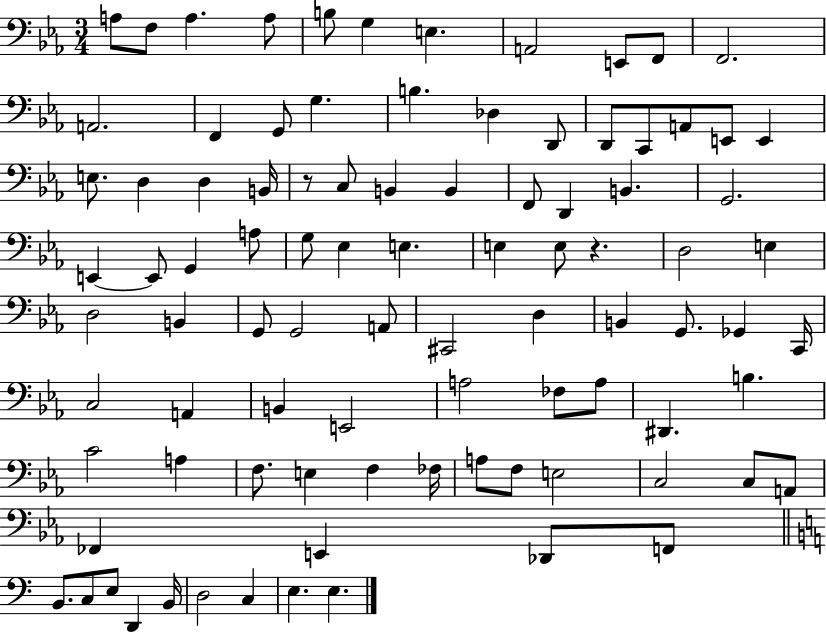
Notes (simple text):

A3/e F3/e A3/q. A3/e B3/e G3/q E3/q. A2/h E2/e F2/e F2/h. A2/h. F2/q G2/e G3/q. B3/q. Db3/q D2/e D2/e C2/e A2/e E2/e E2/q E3/e. D3/q D3/q B2/s R/e C3/e B2/q B2/q F2/e D2/q B2/q. G2/h. E2/q E2/e G2/q A3/e G3/e Eb3/q E3/q. E3/q E3/e R/q. D3/h E3/q D3/h B2/q G2/e G2/h A2/e C#2/h D3/q B2/q G2/e. Gb2/q C2/s C3/h A2/q B2/q E2/h A3/h Fb3/e A3/e D#2/q. B3/q. C4/h A3/q F3/e. E3/q F3/q Fb3/s A3/e F3/e E3/h C3/h C3/e A2/e Fb2/q E2/q Db2/e F2/e B2/e. C3/e E3/e D2/q B2/s D3/h C3/q E3/q. E3/q.